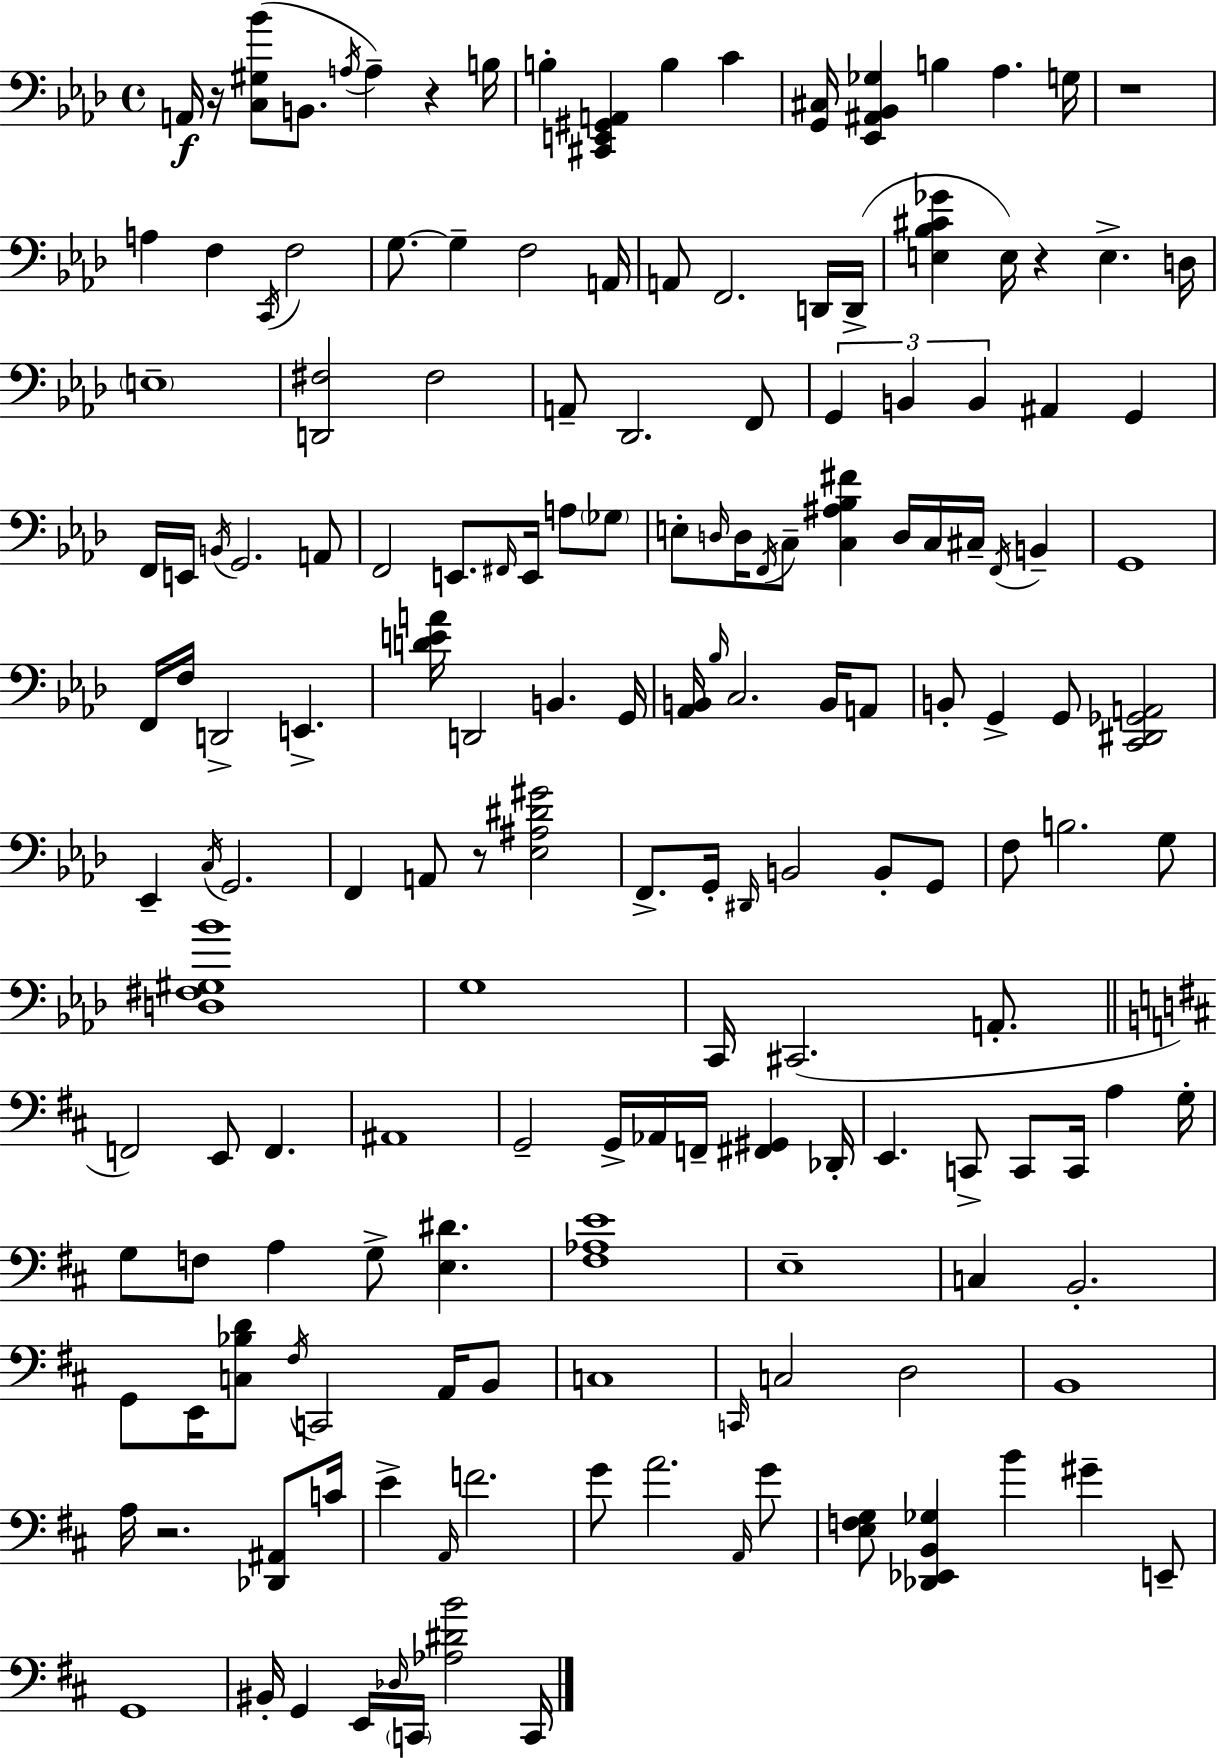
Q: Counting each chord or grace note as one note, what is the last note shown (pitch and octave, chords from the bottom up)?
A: C2